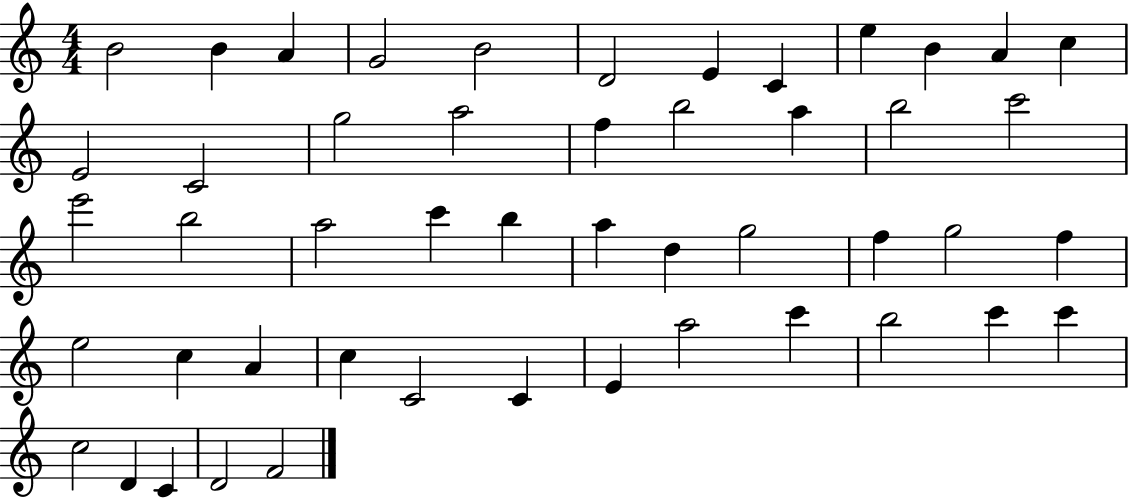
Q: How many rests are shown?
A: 0